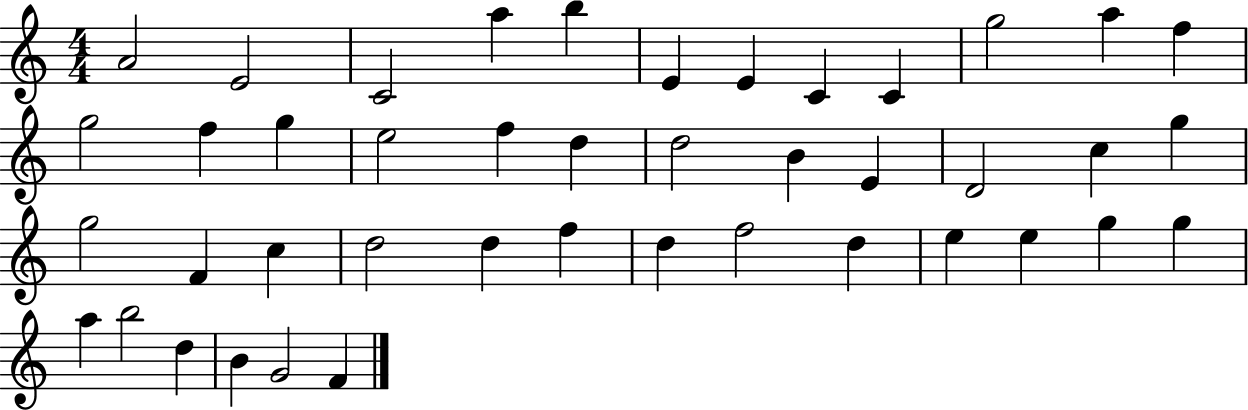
A4/h E4/h C4/h A5/q B5/q E4/q E4/q C4/q C4/q G5/h A5/q F5/q G5/h F5/q G5/q E5/h F5/q D5/q D5/h B4/q E4/q D4/h C5/q G5/q G5/h F4/q C5/q D5/h D5/q F5/q D5/q F5/h D5/q E5/q E5/q G5/q G5/q A5/q B5/h D5/q B4/q G4/h F4/q